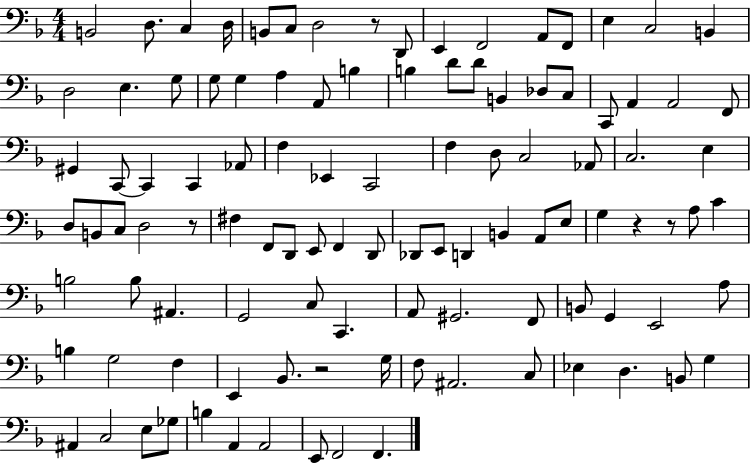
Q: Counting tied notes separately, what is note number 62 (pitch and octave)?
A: A2